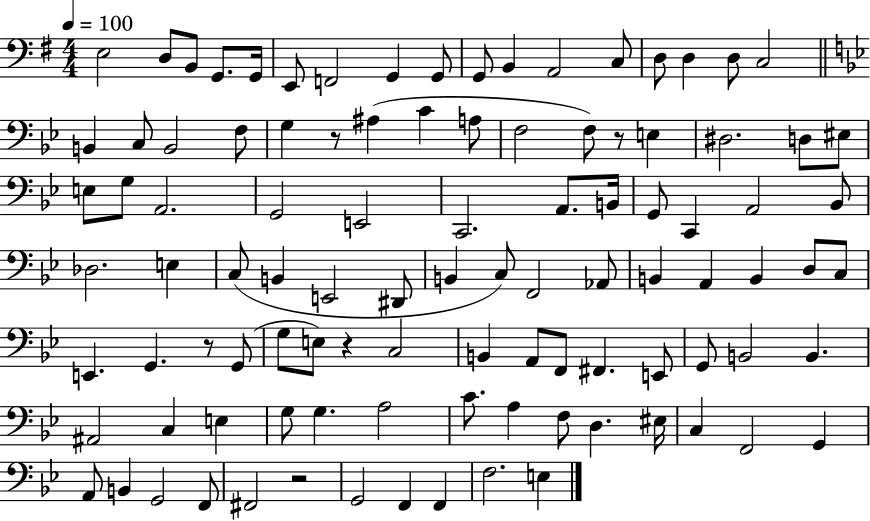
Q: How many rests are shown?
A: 5